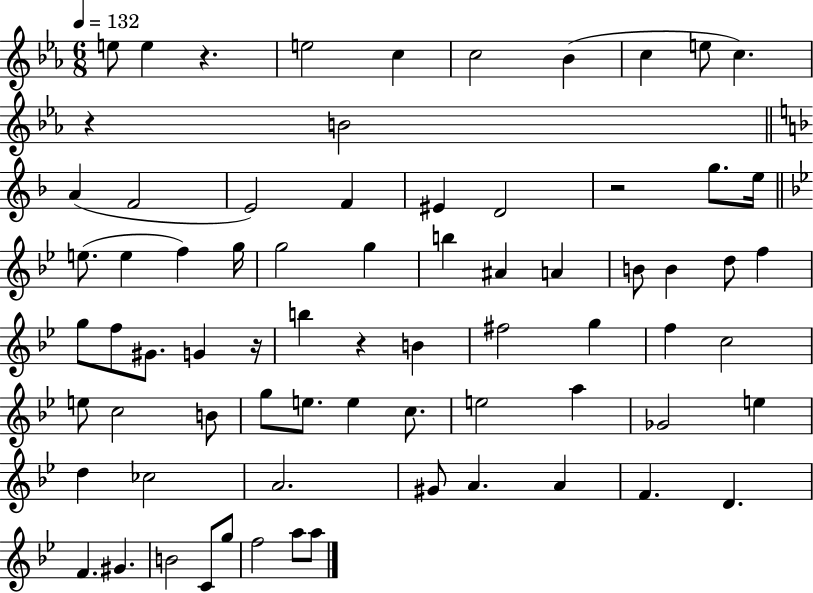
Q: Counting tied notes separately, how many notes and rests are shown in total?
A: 73